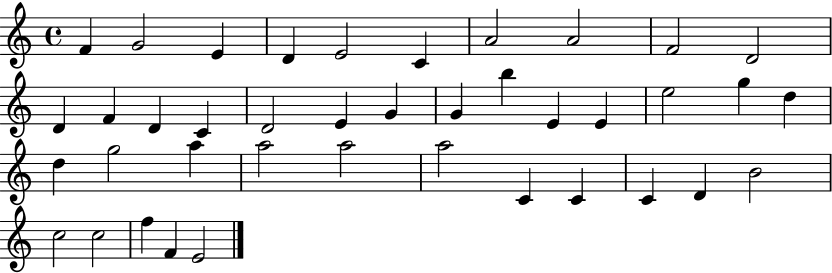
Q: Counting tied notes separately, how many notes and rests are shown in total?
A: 40